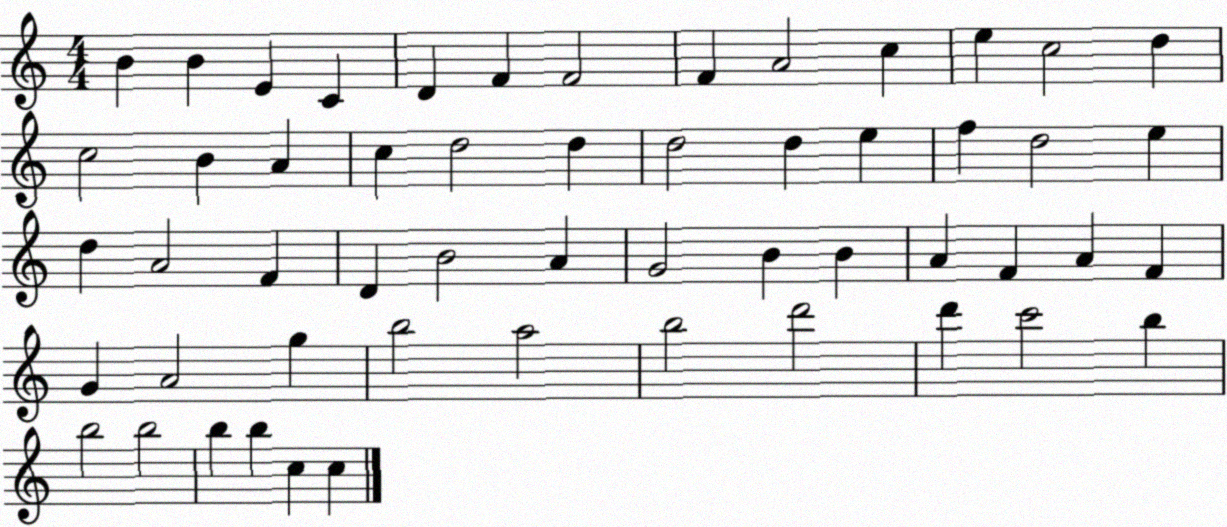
X:1
T:
M:4/4
L:1/8
K:C
B2 B2 E2 C2 | D2 F2 F4 | F2 A4 c2 | e2 c4 d2 |
c4 B2 A2 | c2 d4 d2 | d4 d2 e2 | f2 d4 e2 |
d2 A4 F2 | D2 B4 A2 | G4 B2 B2 | A2 F2 A2 F2 |
G2 A4 g2 | b4 a4 | b4 d'4 | d'2 c'4 b2 |
b4 b4 | b2 b2 c2 c2 |]